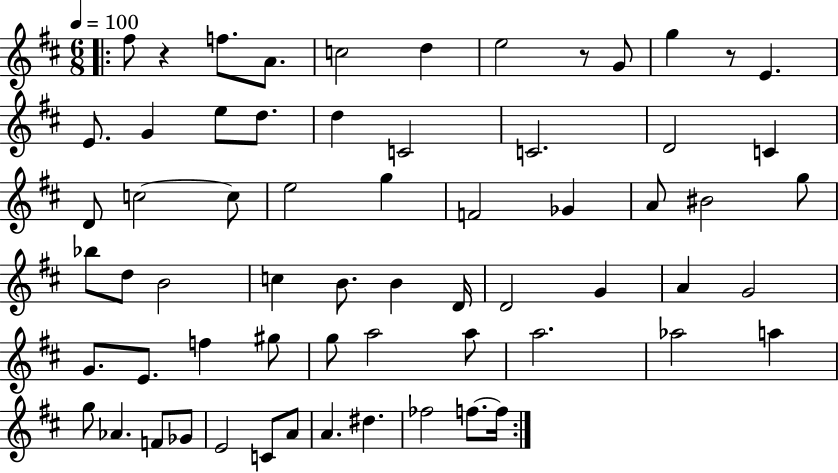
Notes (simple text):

F#5/e R/q F5/e. A4/e. C5/h D5/q E5/h R/e G4/e G5/q R/e E4/q. E4/e. G4/q E5/e D5/e. D5/q C4/h C4/h. D4/h C4/q D4/e C5/h C5/e E5/h G5/q F4/h Gb4/q A4/e B#4/h G5/e Bb5/e D5/e B4/h C5/q B4/e. B4/q D4/s D4/h G4/q A4/q G4/h G4/e. E4/e. F5/q G#5/e G5/e A5/h A5/e A5/h. Ab5/h A5/q G5/e Ab4/q. F4/e Gb4/e E4/h C4/e A4/e A4/q. D#5/q. Fb5/h F5/e. F5/s